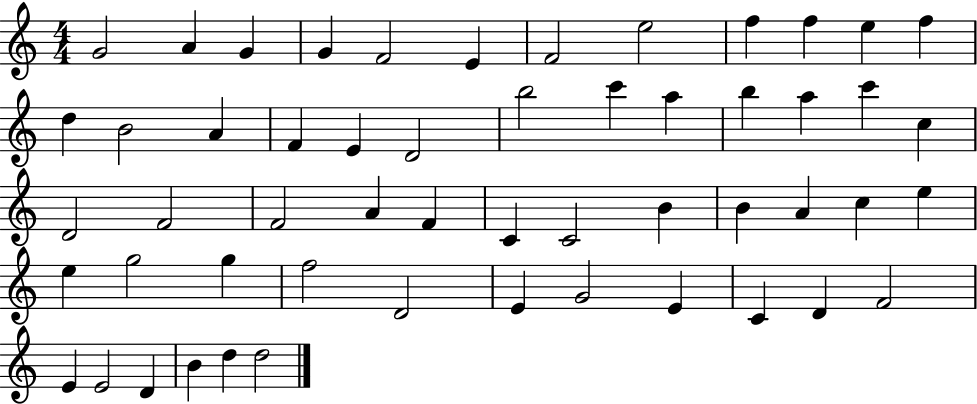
G4/h A4/q G4/q G4/q F4/h E4/q F4/h E5/h F5/q F5/q E5/q F5/q D5/q B4/h A4/q F4/q E4/q D4/h B5/h C6/q A5/q B5/q A5/q C6/q C5/q D4/h F4/h F4/h A4/q F4/q C4/q C4/h B4/q B4/q A4/q C5/q E5/q E5/q G5/h G5/q F5/h D4/h E4/q G4/h E4/q C4/q D4/q F4/h E4/q E4/h D4/q B4/q D5/q D5/h